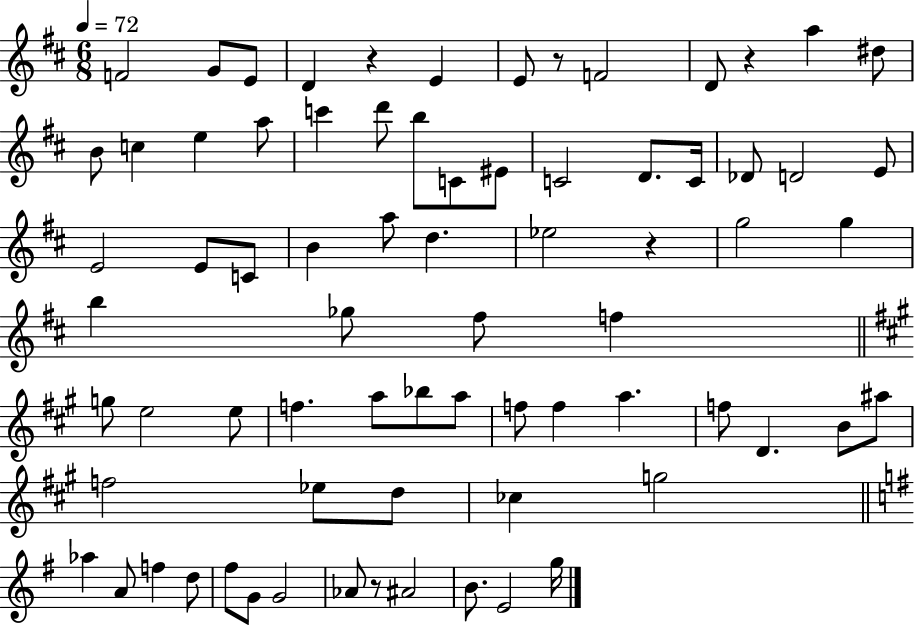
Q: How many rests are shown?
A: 5